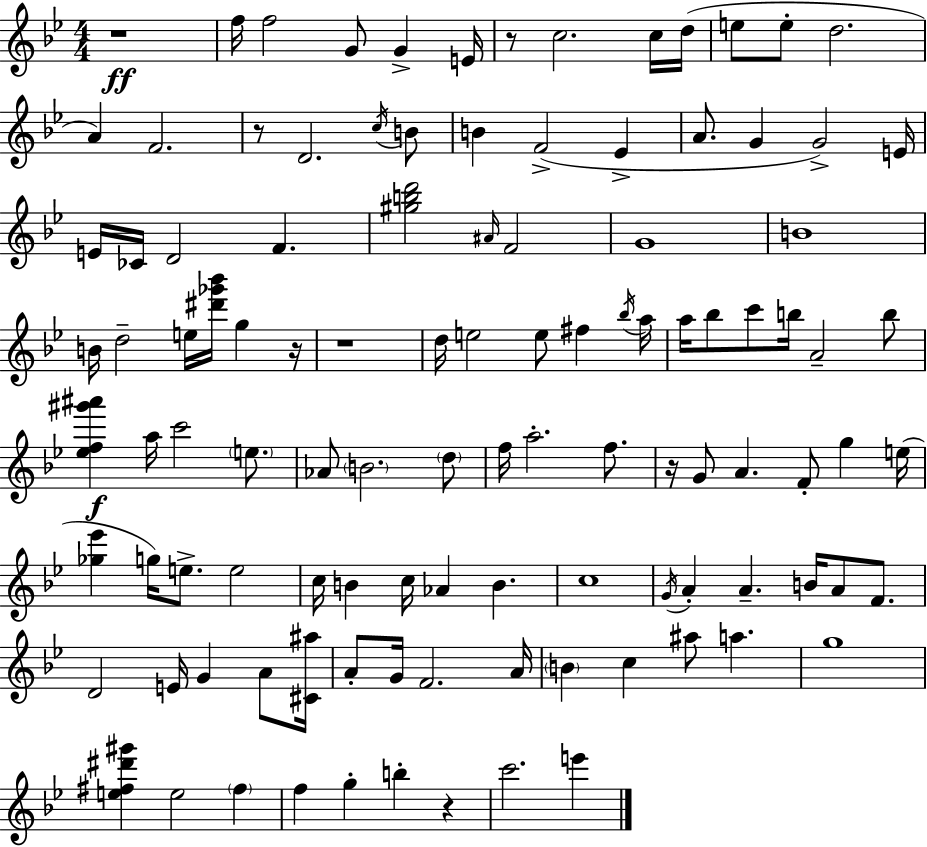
X:1
T:
M:4/4
L:1/8
K:Gm
!ff!z8 | f/2 f4 G !accent!G2 =E/2 | z c6 c/2 (d/2 | =e .=e d6 |
A2) F6 | z D6 {/c/2} =B | =B2 (!accent!F4 !accent!E2 | A3/2 G2 !accent!G4) =E/2 |
=E/2 _C/2 D4 F3 | [^g=bd']4 {^A/2} F4 | G8 | =B8 |
=B/2 !tenuto!d4 =e/2 [^d'_g'_b']/2 =g2 z/2 | z8 | d/2 =e4 =e ^f2 {/b/2} a/2 | a/2 b c' =b/2 !tenuto!A4 =b |
!f![ef^g'^a']2 =a/2 c'4 =e3/2 | _A =B6 d | f/2 .a6 f3/2 | z/2 G A3 .F g2 (=e/2 |
[_ge']2 =g/2) !accent!=e3/2 =e4 | c/2 =B2 c/2 _A2 =B3 | c8 | {/G/2} .A2 !tenuto!A3 =B/2 A F3/2 |
D4 =E/2 G2 A [^C^a]/2 | .A G/2 F6 A/2 | =B2 c2 ^a =a3 | g8 |
[=e^f^d'^g']2 =e4 ^f2 | f2 .g2 .=b2 z2 | c'6 =e'2 |]